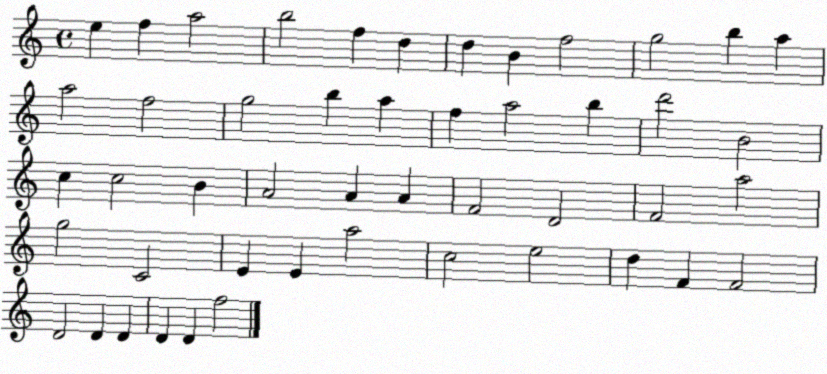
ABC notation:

X:1
T:
M:C
L:1/8
K:C
e2 f2 a4 | b4 f2 d2 | d2 B2 f4 | g4 b2 a2 |
a4 f4 | g4 b2 a2 | f2 a4 b2 | d'4 B4 |
c2 c4 B2 | A4 A2 A2 | F4 D4 | F4 a4 |
g4 C4 | E2 E2 a4 | c4 e4 | d2 F2 F4 |
D4 D2 D2 | D2 D2 f4 |]